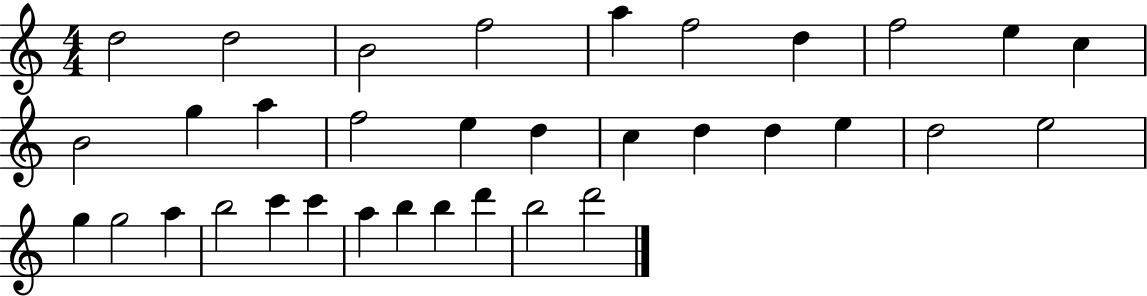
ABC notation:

X:1
T:
M:4/4
L:1/8
K:C
d4 d4 | B4 f4 | a2 f4 d2 | f4 e2 c2 |
B4 g2 a2 | f4 e2 d2 | c2 d2 d2 e2 | d4 e4 |
g2 g4 a2 | b4 c'2 c'2 | a2 b2 b2 d'2 | b4 d'4 |]